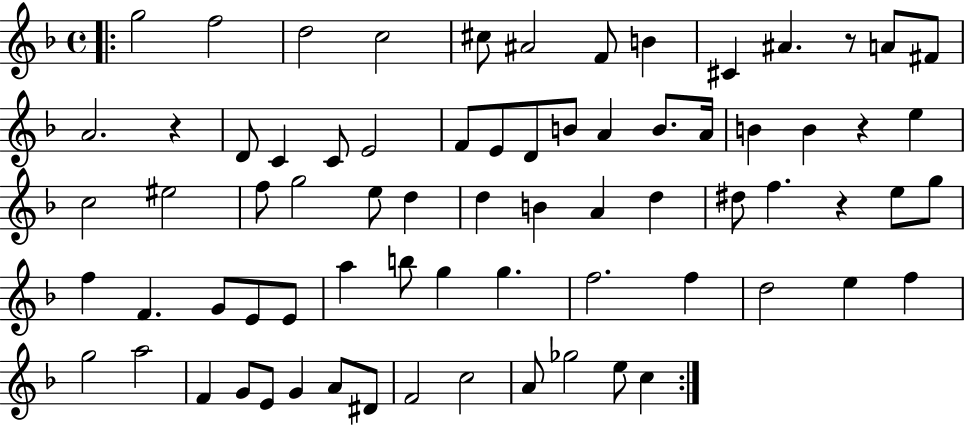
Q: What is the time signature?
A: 4/4